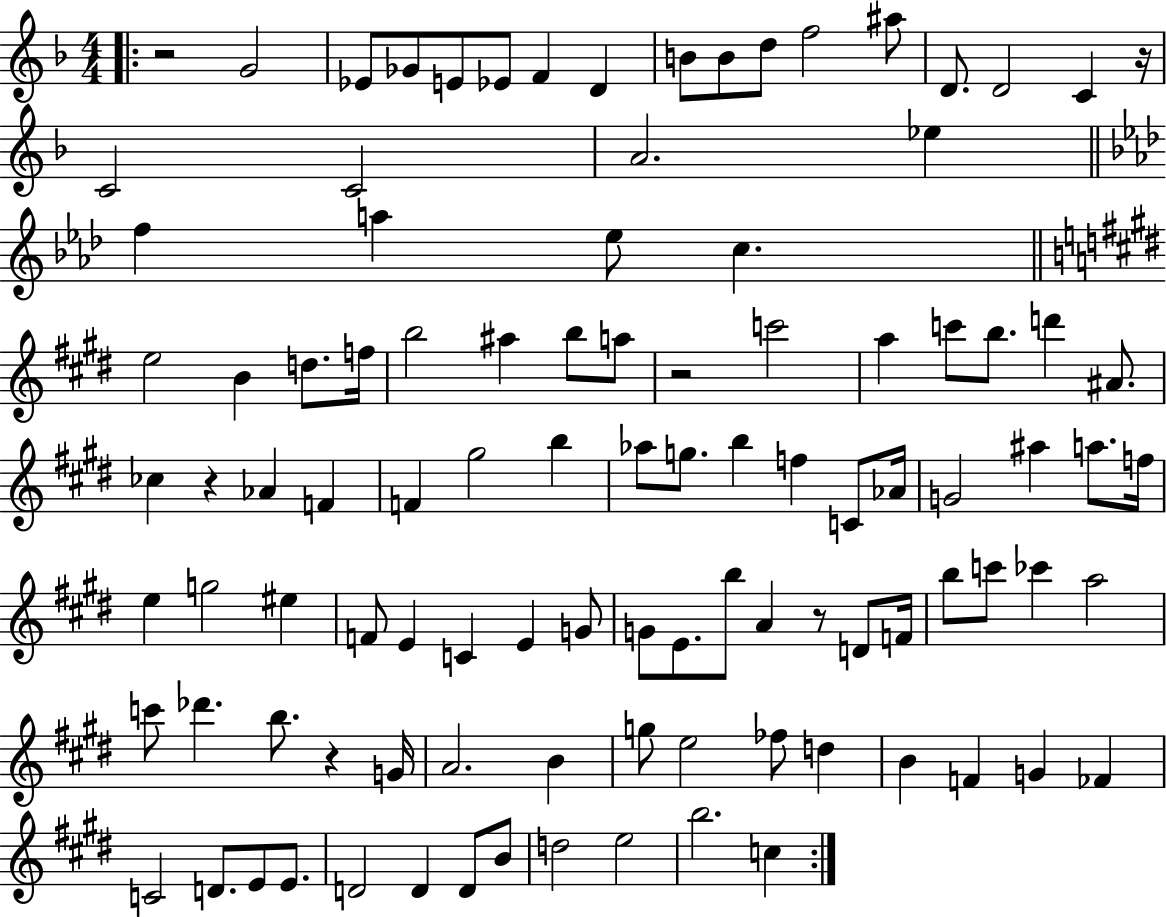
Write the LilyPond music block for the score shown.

{
  \clef treble
  \numericTimeSignature
  \time 4/4
  \key f \major
  \repeat volta 2 { \bar ".|:" r2 g'2 | ees'8 ges'8 e'8 ees'8 f'4 d'4 | b'8 b'8 d''8 f''2 ais''8 | d'8. d'2 c'4 r16 | \break c'2 c'2 | a'2. ees''4 | \bar "||" \break \key aes \major f''4 a''4 ees''8 c''4. | \bar "||" \break \key e \major e''2 b'4 d''8. f''16 | b''2 ais''4 b''8 a''8 | r2 c'''2 | a''4 c'''8 b''8. d'''4 ais'8. | \break ces''4 r4 aes'4 f'4 | f'4 gis''2 b''4 | aes''8 g''8. b''4 f''4 c'8 aes'16 | g'2 ais''4 a''8. f''16 | \break e''4 g''2 eis''4 | f'8 e'4 c'4 e'4 g'8 | g'8 e'8. b''8 a'4 r8 d'8 f'16 | b''8 c'''8 ces'''4 a''2 | \break c'''8 des'''4. b''8. r4 g'16 | a'2. b'4 | g''8 e''2 fes''8 d''4 | b'4 f'4 g'4 fes'4 | \break c'2 d'8. e'8 e'8. | d'2 d'4 d'8 b'8 | d''2 e''2 | b''2. c''4 | \break }
}